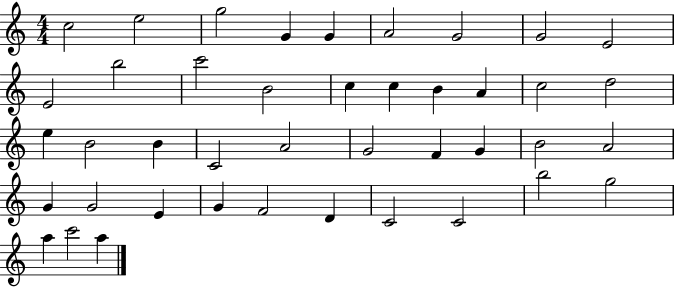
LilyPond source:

{
  \clef treble
  \numericTimeSignature
  \time 4/4
  \key c \major
  c''2 e''2 | g''2 g'4 g'4 | a'2 g'2 | g'2 e'2 | \break e'2 b''2 | c'''2 b'2 | c''4 c''4 b'4 a'4 | c''2 d''2 | \break e''4 b'2 b'4 | c'2 a'2 | g'2 f'4 g'4 | b'2 a'2 | \break g'4 g'2 e'4 | g'4 f'2 d'4 | c'2 c'2 | b''2 g''2 | \break a''4 c'''2 a''4 | \bar "|."
}